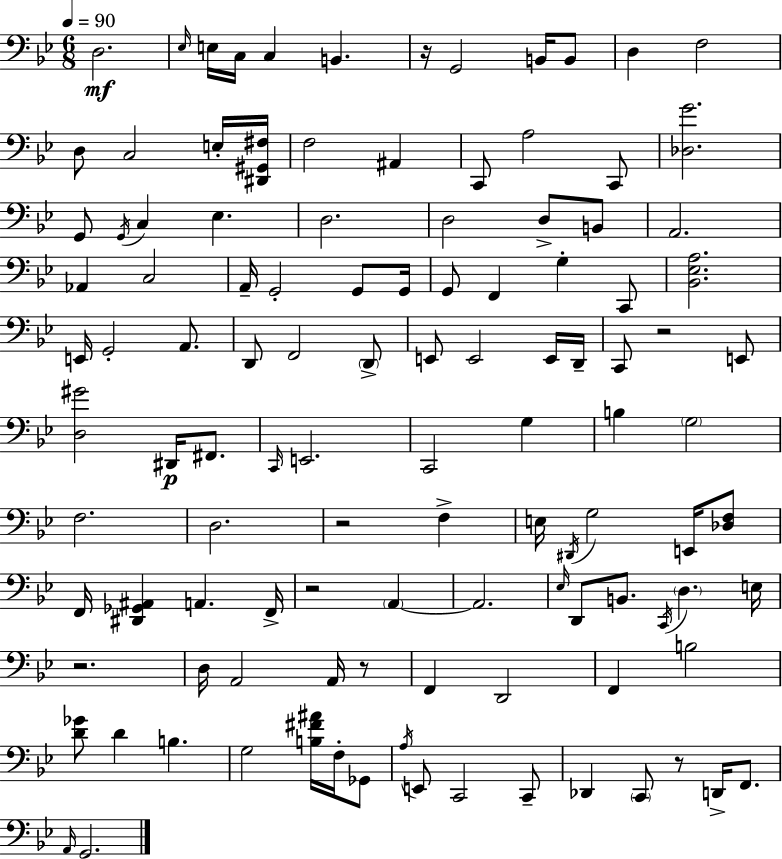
{
  \clef bass
  \numericTimeSignature
  \time 6/8
  \key bes \major
  \tempo 4 = 90
  d2.\mf | \grace { ees16 } e16 c16 c4 b,4. | r16 g,2 b,16 b,8 | d4 f2 | \break d8 c2 e16-. <dis, gis, fis>16 | f2 ais,4 | c,8 a2 c,8 | <des g'>2. | \break g,8 \acciaccatura { g,16 } c4 ees4. | d2. | d2 d8-> b,8 | a,2. | \break aes,4 c2 | a,16-- g,2-. g,8 g,16 | g,8 f,4 g4-. c,8 | <bes, ees a>2. | \break e,16 g,2-. a,8. | d,8 f,2 \parenthesize d,8-> | e,8 e,2 e,16 d,16-- | c,8 r2 e,8 | \break <d gis'>2 dis,16\p fis,8. | \grace { c,16 } e,2. | c,2 g4 | b4 \parenthesize g2 | \break f2. | d2. | r2 f4-> | e16 \acciaccatura { dis,16 } g2 e,16 <des f>8 | \break f,16 <dis, ges, ais,>4 a,4. f,16-> | r2 \parenthesize a,4~ | a,2. | \grace { ees16 } d,8 b,8. \acciaccatura { c,16 } \parenthesize d4. e16 | \break r2. | d16 a,2 a,16 r8 | f,4 d,2 | f,4 b2 | \break <d' ges'>8 d'4 b4. | g2 <b fis' ais'>16 f16-. ges,8 | \acciaccatura { a16 } e,8 c,2 c,8-- | des,4 \parenthesize c,8 r8 d,16-> f,8. | \break \grace { a,16 } g,2. | \bar "|."
}